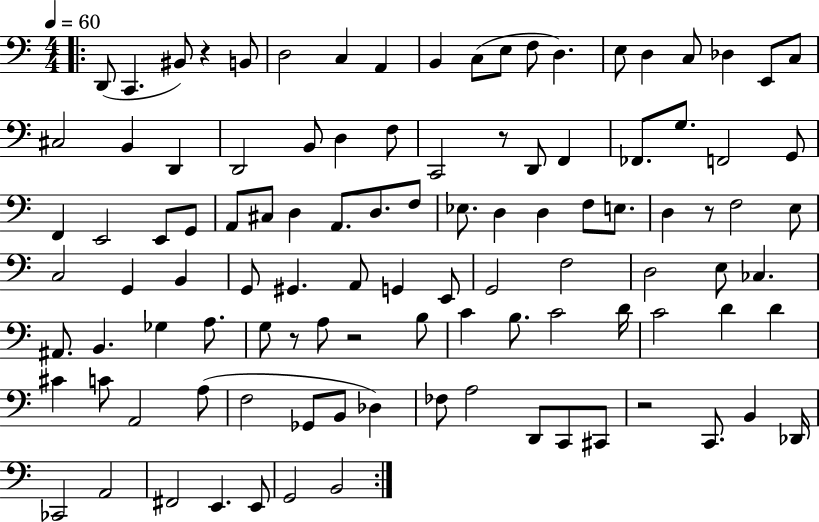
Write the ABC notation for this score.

X:1
T:
M:4/4
L:1/8
Q:1/4=60
K:C clef=bass
|: (D,, C,,3 ^B,,) z2 =B,, | D,4 C,2 A,,2 | B,,2 (C, E, F, D,3) | E, D,2 C, _D,2 E,, C, |
^C,4 B,,2 D,,2 | D,,4 B,, D,2 F, | C,,4 z D,, F,,2 | _F,,3/2 G,3/2 =F,,4 G,, |
F,,2 E,,4 E,, G,, | A,, ^C, D,2 A,,3/2 D,3/2 F, | _E,3/2 D,2 D,2 F, =E,3/2 | D,2 z F,4 E, |
C,4 G,,2 B,,2 | G,, ^G,,3 A,, =G,,2 E,, | G,,4 F,4 | D,4 E, _C,3 |
^A,,3/2 B,,3 _G,2 =A,3/2 | G, z A, z4 B, | C2 B,3/2 C4 D/2 | C4 D2 D2 |
^C2 =C A,,4 (A, | F,4 _G,, B,, _D,2) | _F, A,4 D,, C,, ^C,, | z4 C,,3/2 B,,2 _D,,/2 |
_C,,4 A,,4 | ^F,,4 E,,3 E,, | G,,4 B,,4 :|